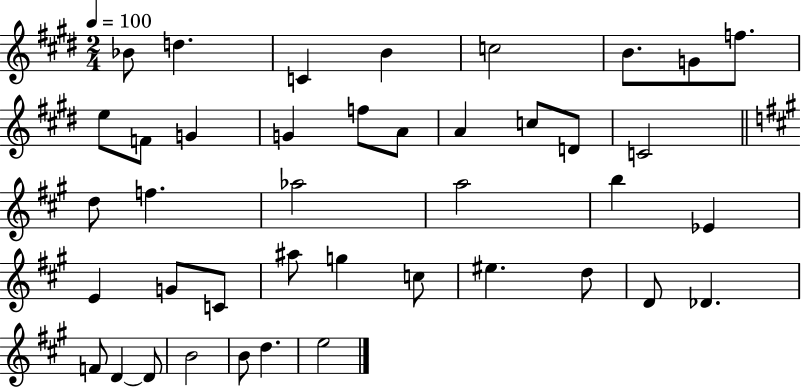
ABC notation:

X:1
T:
M:2/4
L:1/8
Q:1/4=100
K:E
_B =d3 | =C2 B2 | =c4 | B3/2 =G =f3/2 |
e =F =G2 | =G2 =f A | A2 =c =D | =C4 ||
K:A
d =f3 | _a4 | a4 | b2 _E2 |
E2 =G =C | ^a =g2 =c | ^e3 d | D _D3 |
=F D2- D | B4 | B d3 | e4 |]